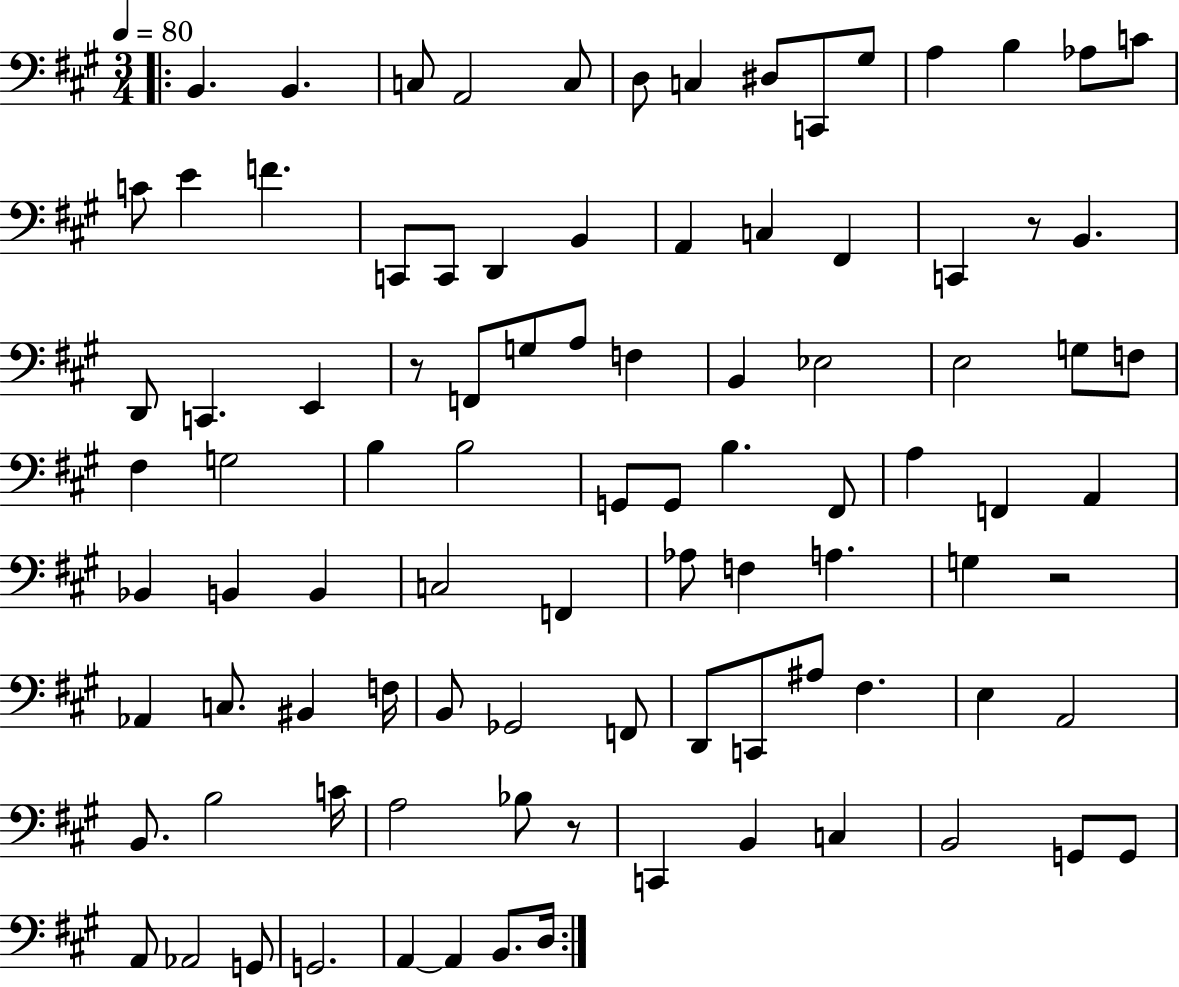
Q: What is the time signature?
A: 3/4